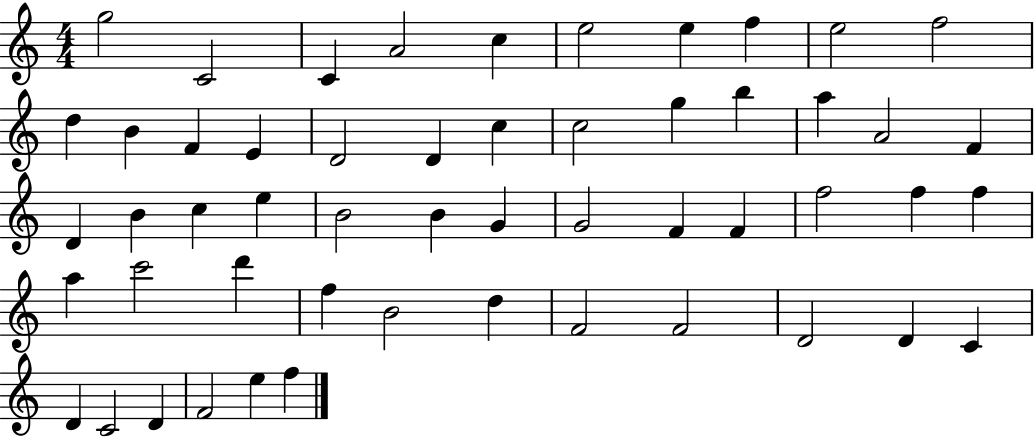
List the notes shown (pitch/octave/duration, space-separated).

G5/h C4/h C4/q A4/h C5/q E5/h E5/q F5/q E5/h F5/h D5/q B4/q F4/q E4/q D4/h D4/q C5/q C5/h G5/q B5/q A5/q A4/h F4/q D4/q B4/q C5/q E5/q B4/h B4/q G4/q G4/h F4/q F4/q F5/h F5/q F5/q A5/q C6/h D6/q F5/q B4/h D5/q F4/h F4/h D4/h D4/q C4/q D4/q C4/h D4/q F4/h E5/q F5/q